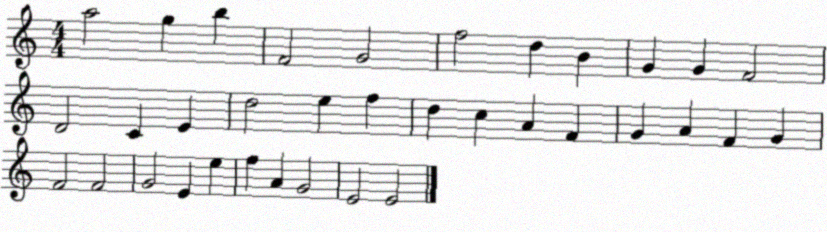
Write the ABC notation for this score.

X:1
T:
M:4/4
L:1/8
K:C
a4 g2 b2 | F4 G4 | f4 d2 B2 | G2 G2 F4 |
D4 C2 E2 | d4 e2 f2 | d2 c2 A2 F2 | G2 A2 F2 G2 |
F4 F4 | G4 E2 e2 | f2 A2 G4 | E4 E4 |]